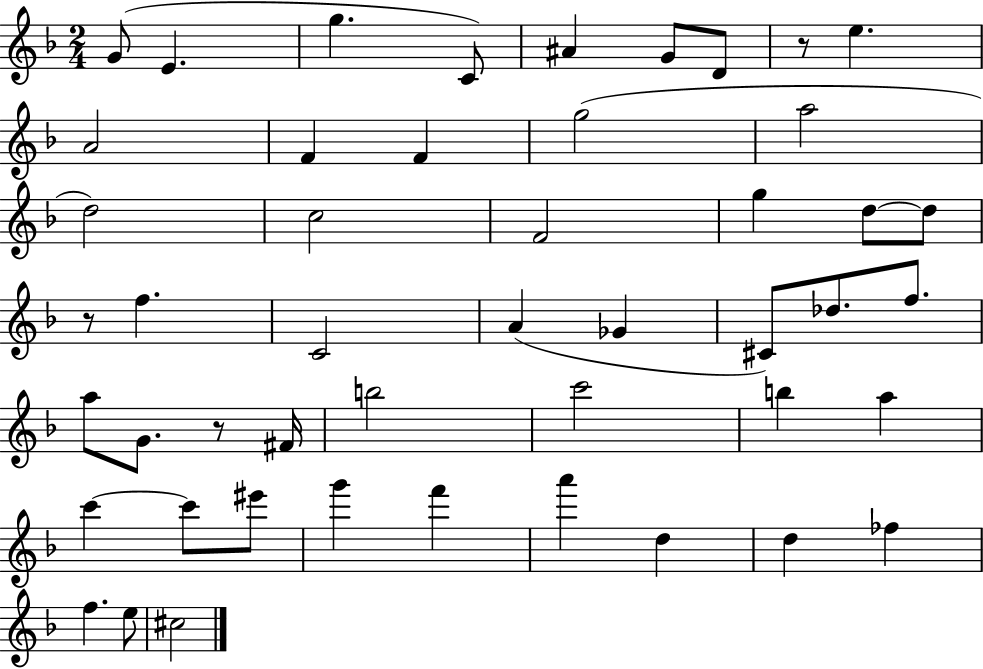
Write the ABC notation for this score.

X:1
T:
M:2/4
L:1/8
K:F
(G E3 | g3 C) | ^A2 G D | z e3 |
A4 | F2 F2 | (g4 | a4 |
d4) | c4 | F4 | g2 d- d |
z f3 | C4 | (A2 _G2 | ^C) _d3/2 f3/2 |
a G3/2 z ^F/2 | =b4 | c'4 | =b2 a2 |
c'2- c' ^e' | g'2 f'2 | a'2 d2 | d2 _f2 |
f3 e | ^c4 |]